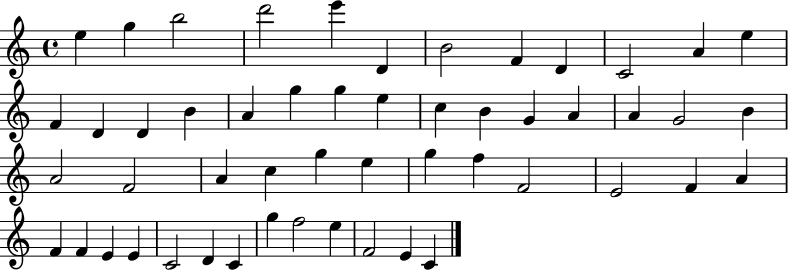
{
  \clef treble
  \time 4/4
  \defaultTimeSignature
  \key c \major
  e''4 g''4 b''2 | d'''2 e'''4 d'4 | b'2 f'4 d'4 | c'2 a'4 e''4 | \break f'4 d'4 d'4 b'4 | a'4 g''4 g''4 e''4 | c''4 b'4 g'4 a'4 | a'4 g'2 b'4 | \break a'2 f'2 | a'4 c''4 g''4 e''4 | g''4 f''4 f'2 | e'2 f'4 a'4 | \break f'4 f'4 e'4 e'4 | c'2 d'4 c'4 | g''4 f''2 e''4 | f'2 e'4 c'4 | \break \bar "|."
}